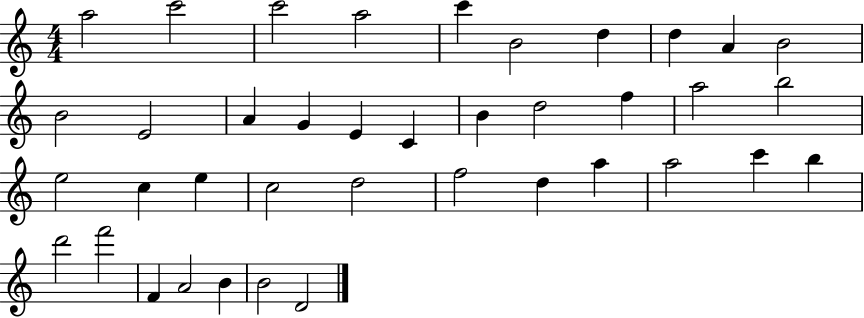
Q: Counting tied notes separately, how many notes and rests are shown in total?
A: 39